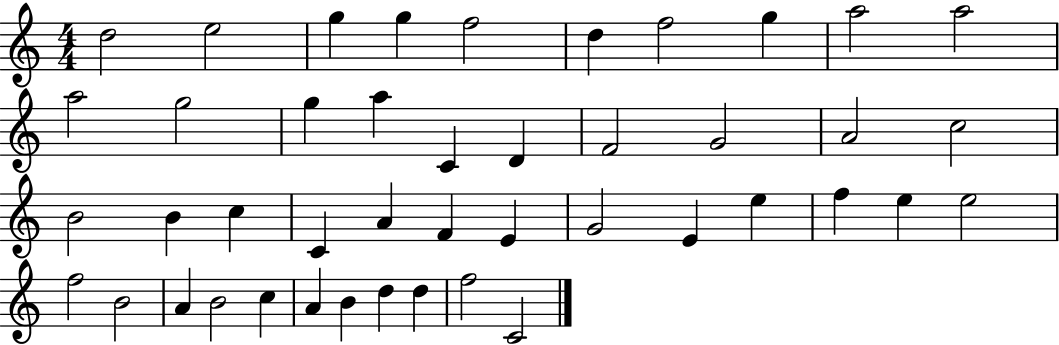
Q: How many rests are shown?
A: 0